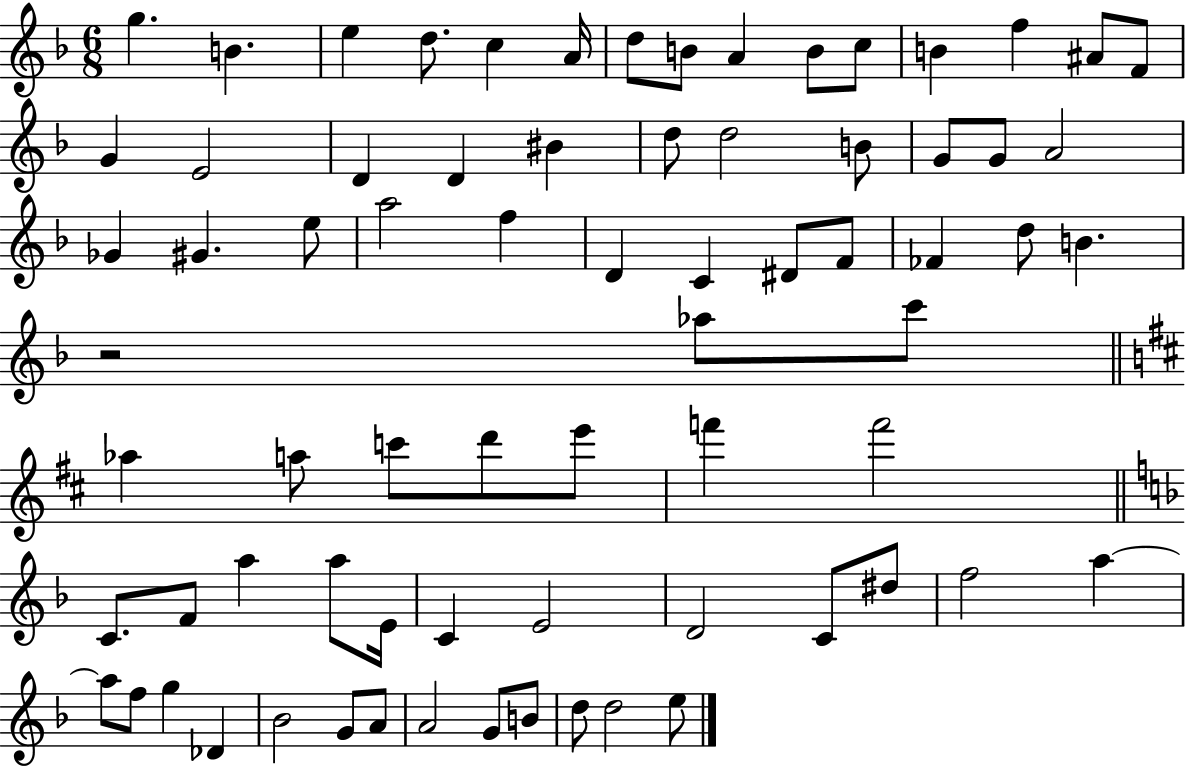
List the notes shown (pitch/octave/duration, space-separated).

G5/q. B4/q. E5/q D5/e. C5/q A4/s D5/e B4/e A4/q B4/e C5/e B4/q F5/q A#4/e F4/e G4/q E4/h D4/q D4/q B#4/q D5/e D5/h B4/e G4/e G4/e A4/h Gb4/q G#4/q. E5/e A5/h F5/q D4/q C4/q D#4/e F4/e Fb4/q D5/e B4/q. R/h Ab5/e C6/e Ab5/q A5/e C6/e D6/e E6/e F6/q F6/h C4/e. F4/e A5/q A5/e E4/s C4/q E4/h D4/h C4/e D#5/e F5/h A5/q A5/e F5/e G5/q Db4/q Bb4/h G4/e A4/e A4/h G4/e B4/e D5/e D5/h E5/e